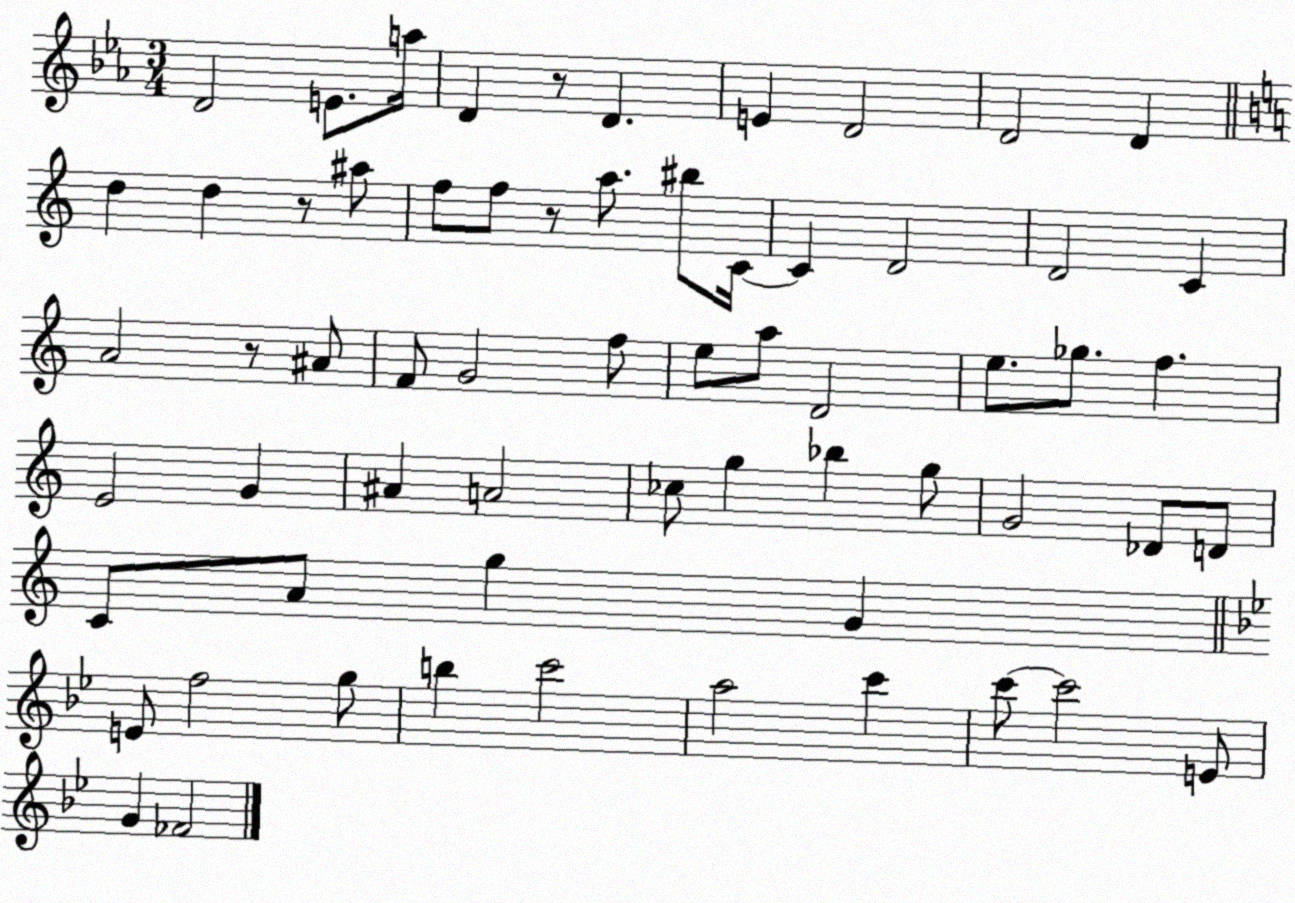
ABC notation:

X:1
T:
M:3/4
L:1/8
K:Eb
D4 =E3/2 =a/2 | D2 z D3 | =E2 D4 | D4 D2 ||
K:C
d2 d2 z ^a | f f z a3/2 ^b C/2- | C2 D4 | D4 C2 |
A4 z ^A | F G4 f | e a D4 | e3/2 _g3/2 f3 |
E4 G2 | ^A2 =A4 | _c g2 _b2 g | G4 _D =D |
C A g2 G2 ||
K:Bb
=E f4 g | =b2 c'4 | a4 c'2 | c'- c'4 =E |
G2 _F4 |]